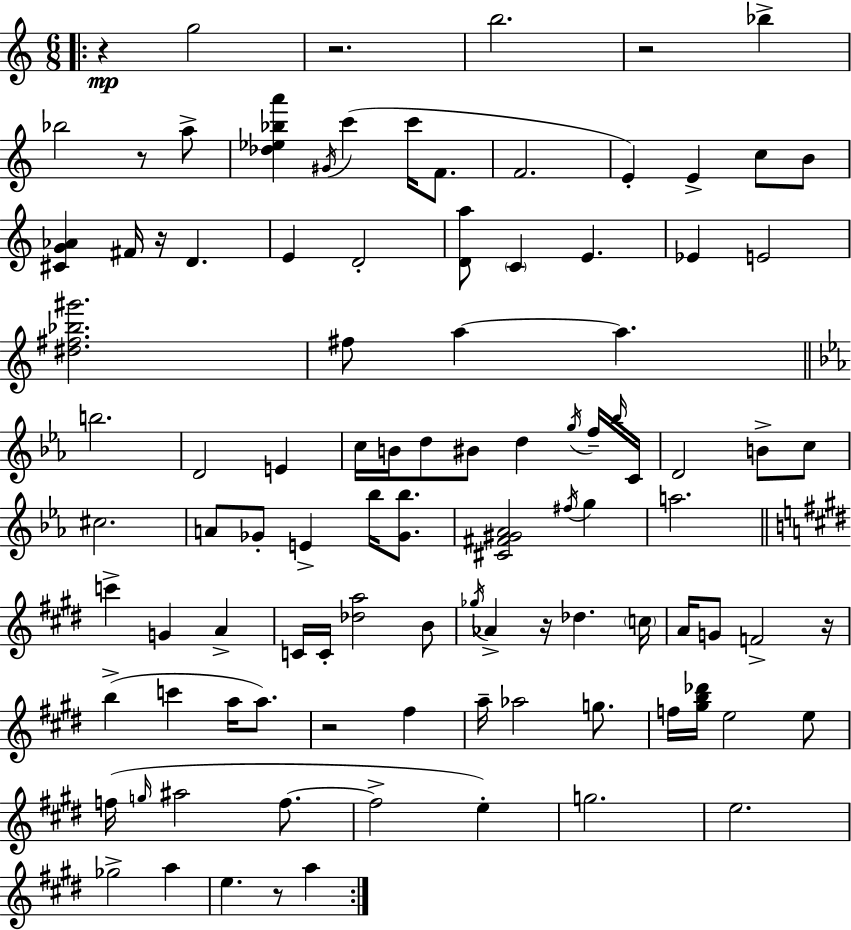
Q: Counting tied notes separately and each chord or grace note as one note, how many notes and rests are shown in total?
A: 101